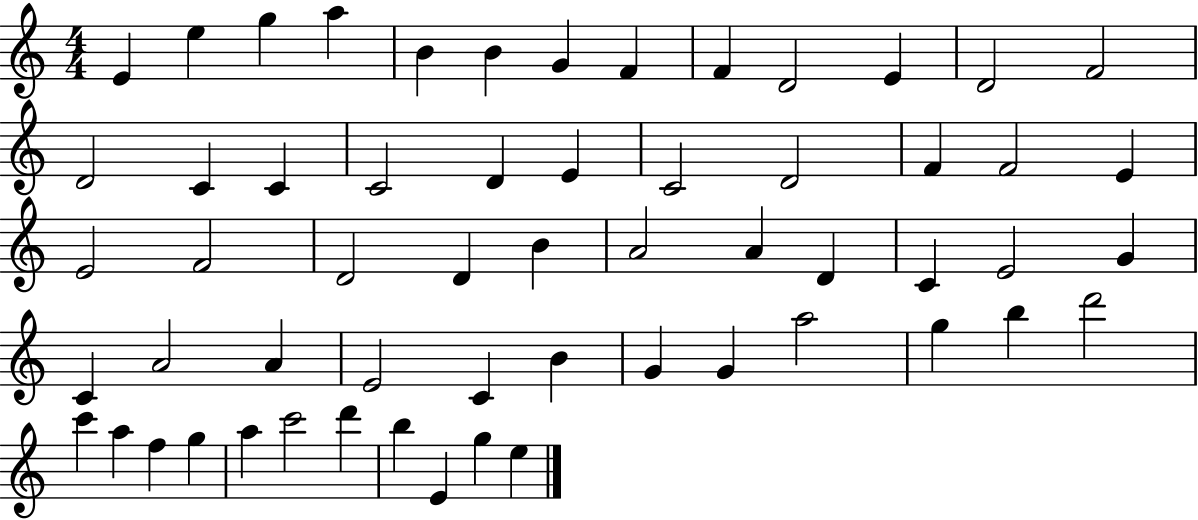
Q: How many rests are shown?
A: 0